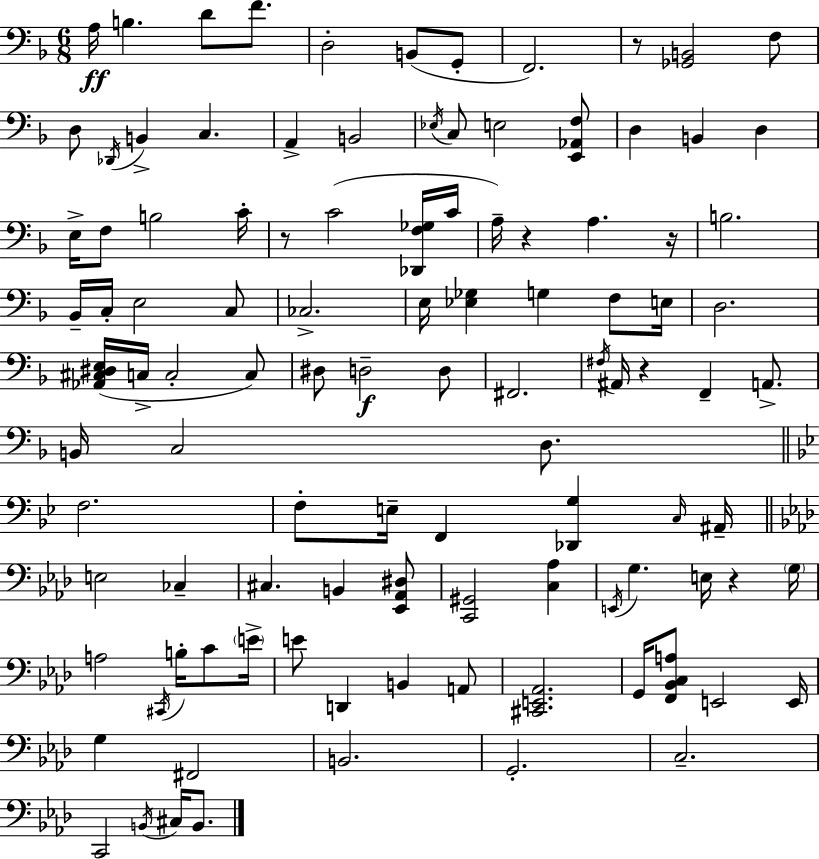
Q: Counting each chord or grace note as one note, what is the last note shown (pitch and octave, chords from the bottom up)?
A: B2